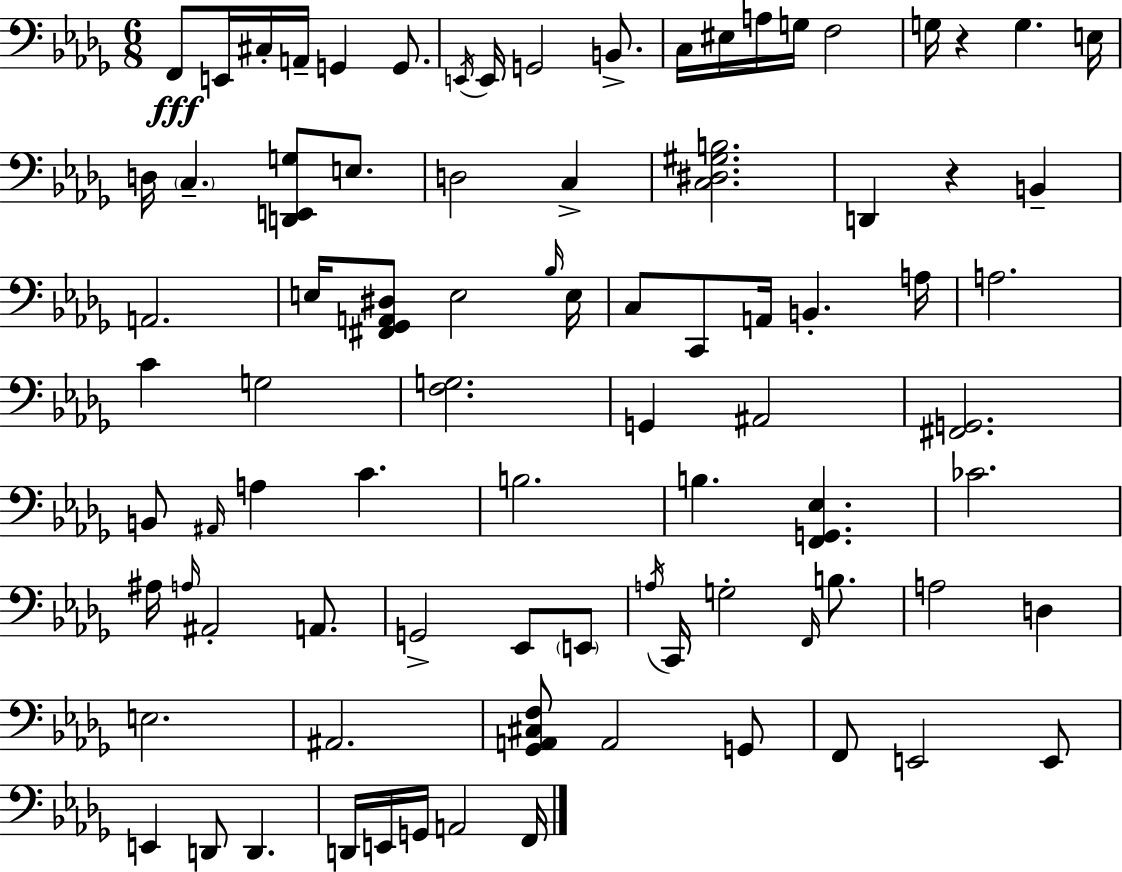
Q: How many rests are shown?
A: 2